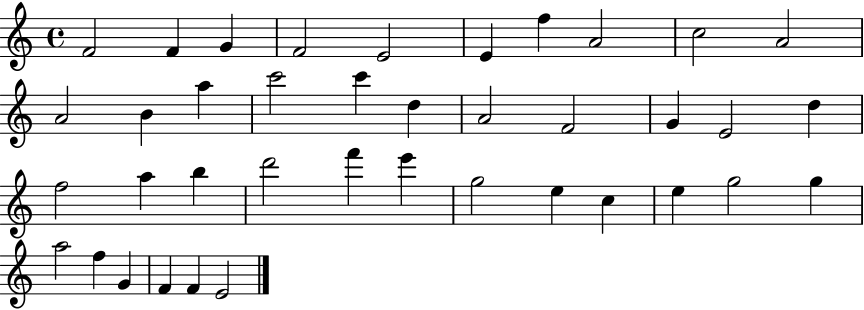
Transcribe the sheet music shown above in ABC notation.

X:1
T:
M:C
L:1/8
K:C
F4 F2 G2 | F4 E4 | E2 f2 A4 | c4 A4 |
A4 B2 a2 | c'4 c'2 d2 | A4 F4 | G2 E4 d2 |
f4 a2 b2 | d'4 f'2 e'2 | g4 e2 c2 | e2 g4 g2 |
a4 f2 G2 | F2 F2 E4 |]